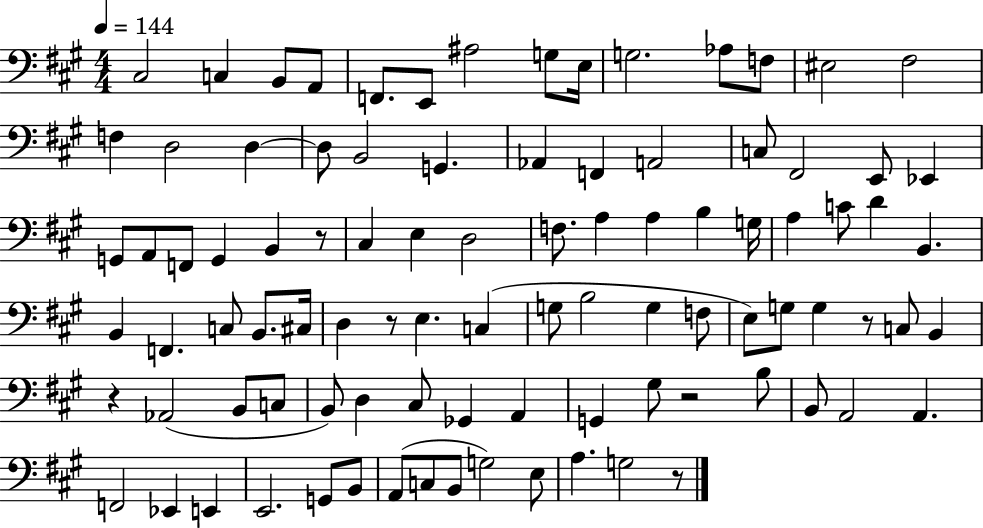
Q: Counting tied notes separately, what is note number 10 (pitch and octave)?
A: G3